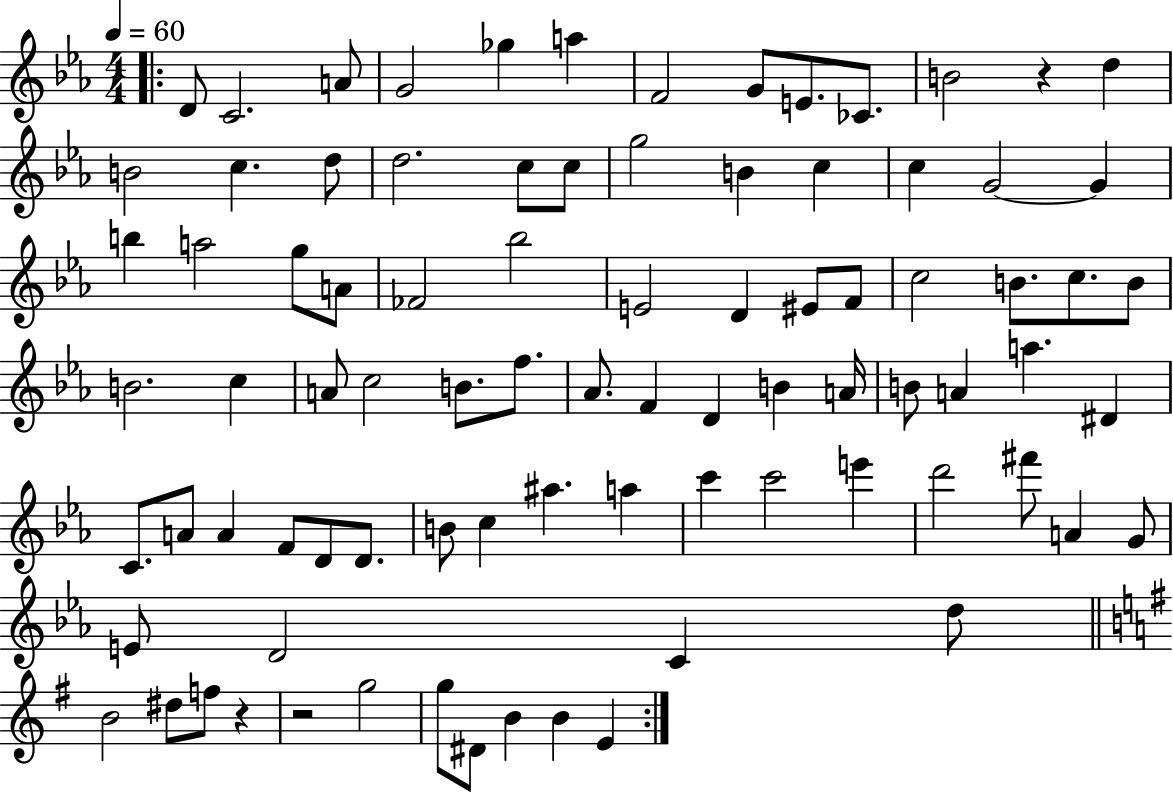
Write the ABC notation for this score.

X:1
T:
M:4/4
L:1/8
Q:1/4=60
K:Eb
|: D C6 =A | G4 _g2 =a2 | F4 G =E3/2 _C3/2 | =B4 z2 d2 |
=B4 c3 d | d6 c c | g4 =B2 c2 | c2 G4- G2 |
=b2 =a4 g =A | _F4 b4 | =E4 D2 ^E F | c4 =B3/2 c3/2 =B |
=B6 c2 | =A c4 =B3/2 f3/2 | A3/2 F2 D2 =B2 =A/2 | =B =A2 =a3 ^D2 |
C3/2 =A =A2 F D D3/2 | =B c2 ^a3 =a2 | c'2 c'4 =e'2 | d'4 ^f' =A2 G |
=E D4 C2 d ||
K:Em
B4 ^d =f z2 | z4 g4 | g ^D B2 B2 E2 :|